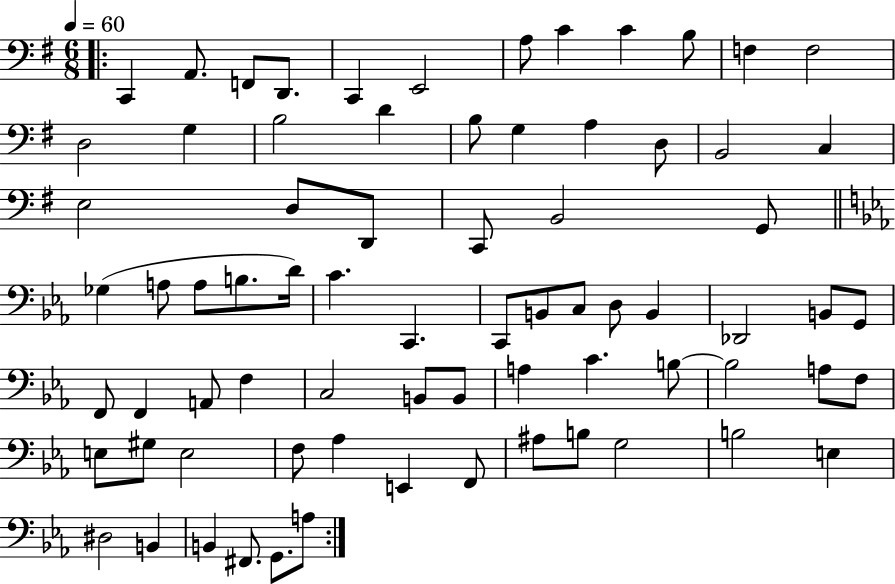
X:1
T:
M:6/8
L:1/8
Q:1/4=60
K:G clef=bass
|: C,,2 A,,3/2 =F,, D,,3/2 | C,,2 E,,4 | A, C2 C2 B, | =F,2 =F,4 |
D,4 G,2 | B,4 D2 | B, G,2 A,2 D, | B,,4 C,2 |
E,4 D, D,, | C,, B,,4 G,, ||
K:Eb clef=bass
(_G,2 =A, =A, =B,3/2 D/2) | C3 C,,3 | C,, =B,, C, D, =B,,2 | _D,,4 =B,, G,, |
F,, F,,2 =A,, F,2 | C,4 =B,, =B,, | =A,2 C3 =B,- | =B,4 =A, F, |
=E, ^G, =E,4 | F, A,2 =E,,2 F,, | ^A, =B, G,4 | =B,4 =E,2 |
^D,4 =B,,2 | =B,,2 ^F,,3/2 G,,3/2 =A, :|